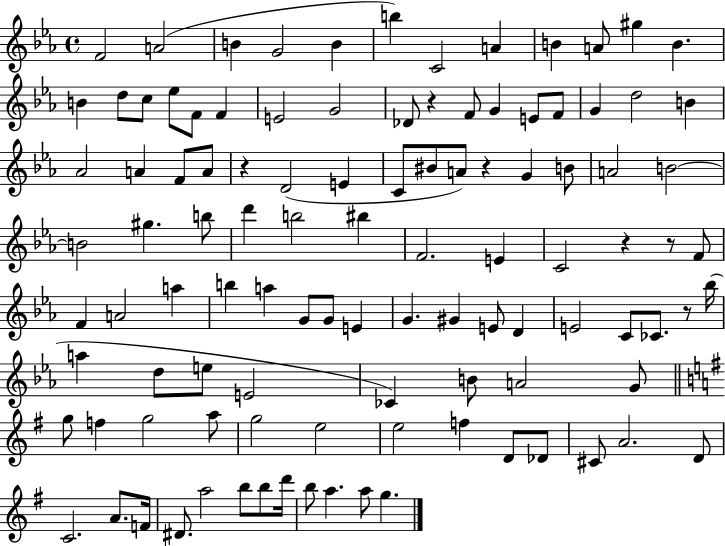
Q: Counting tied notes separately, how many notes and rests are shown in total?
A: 106